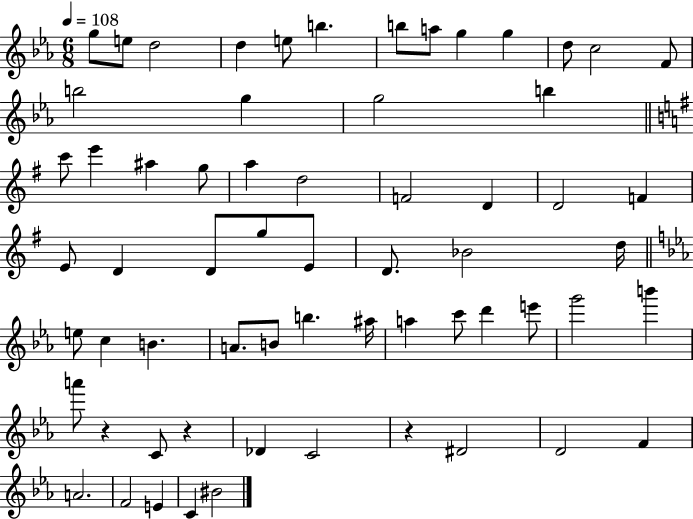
G5/e E5/e D5/h D5/q E5/e B5/q. B5/e A5/e G5/q G5/q D5/e C5/h F4/e B5/h G5/q G5/h B5/q C6/e E6/q A#5/q G5/e A5/q D5/h F4/h D4/q D4/h F4/q E4/e D4/q D4/e G5/e E4/e D4/e. Bb4/h D5/s E5/e C5/q B4/q. A4/e. B4/e B5/q. A#5/s A5/q C6/e D6/q E6/e G6/h B6/q A6/e R/q C4/e R/q Db4/q C4/h R/q D#4/h D4/h F4/q A4/h. F4/h E4/q C4/q B#4/h